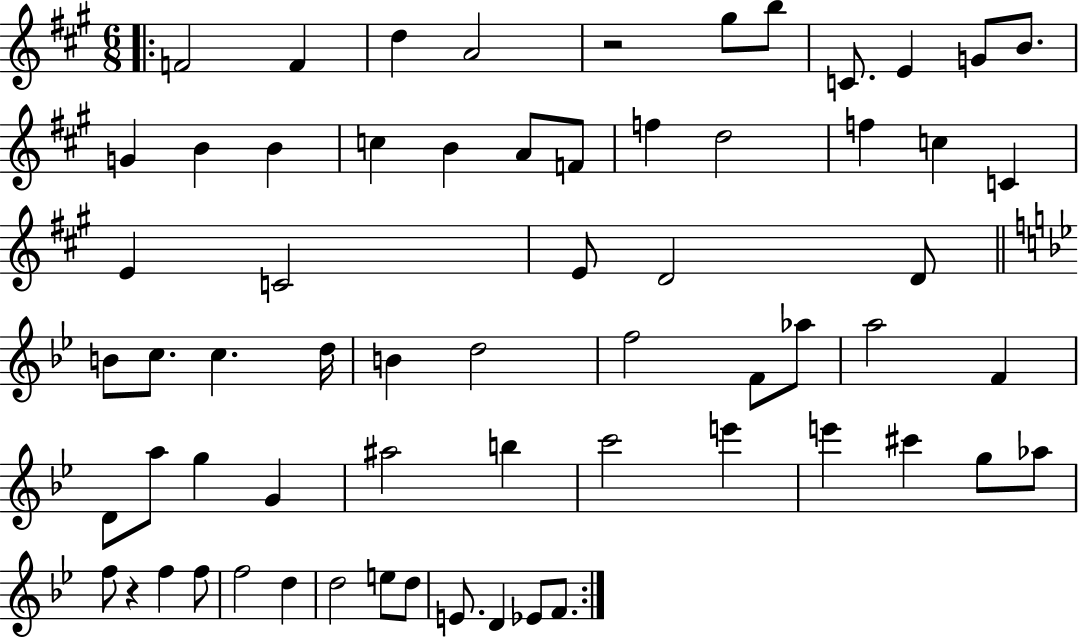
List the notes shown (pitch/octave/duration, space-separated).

F4/h F4/q D5/q A4/h R/h G#5/e B5/e C4/e. E4/q G4/e B4/e. G4/q B4/q B4/q C5/q B4/q A4/e F4/e F5/q D5/h F5/q C5/q C4/q E4/q C4/h E4/e D4/h D4/e B4/e C5/e. C5/q. D5/s B4/q D5/h F5/h F4/e Ab5/e A5/h F4/q D4/e A5/e G5/q G4/q A#5/h B5/q C6/h E6/q E6/q C#6/q G5/e Ab5/e F5/e R/q F5/q F5/e F5/h D5/q D5/h E5/e D5/e E4/e. D4/q Eb4/e F4/e.